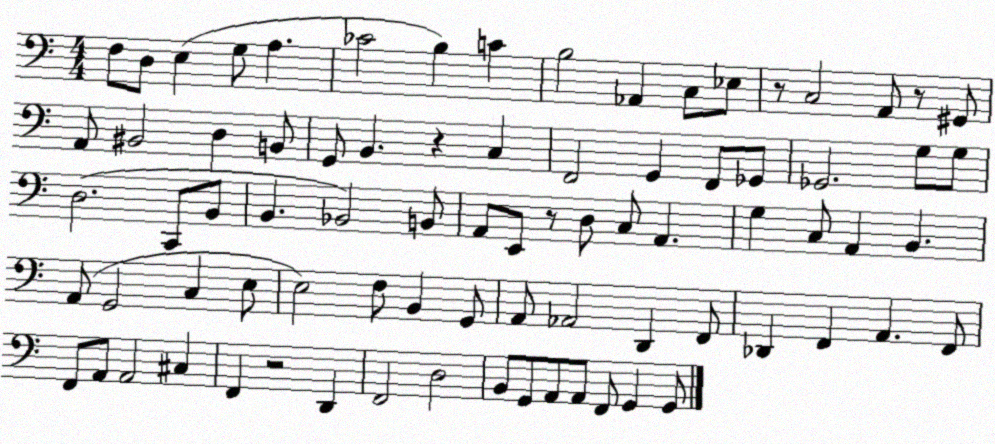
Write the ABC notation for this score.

X:1
T:
M:4/4
L:1/8
K:C clef=bass
F, D, (E,2 G, A,3 | _C4 B,2) =C2 | B,4 _A,,2 C, _E, | z C,4 A,, z ^G,, |
A,, ^B,,4 D,2 =B,, | G,, B,,3 z2 C,2 | F,,4 G,,2 F,, _G,, | _G,,6 =G, =G, |
(D,6 C,, B,, | B,,3 _B,,4) =B,, | A,, E,, z D, C, A,,3 | G,2 C, A,,2 B,,3 |
(A,, G,,4 C,2 E, | E,4) F, B,,2 G,, | A,, _A,,4 D,,2 F,, | _D,,2 F,,2 A,,3 F,, |
F,, A,, A,,4 ^C,2 | F,,2 z4 D,,2 | F,,4 D,4 | B,, G,, A,, A,, F,, G,,2 G,, |]